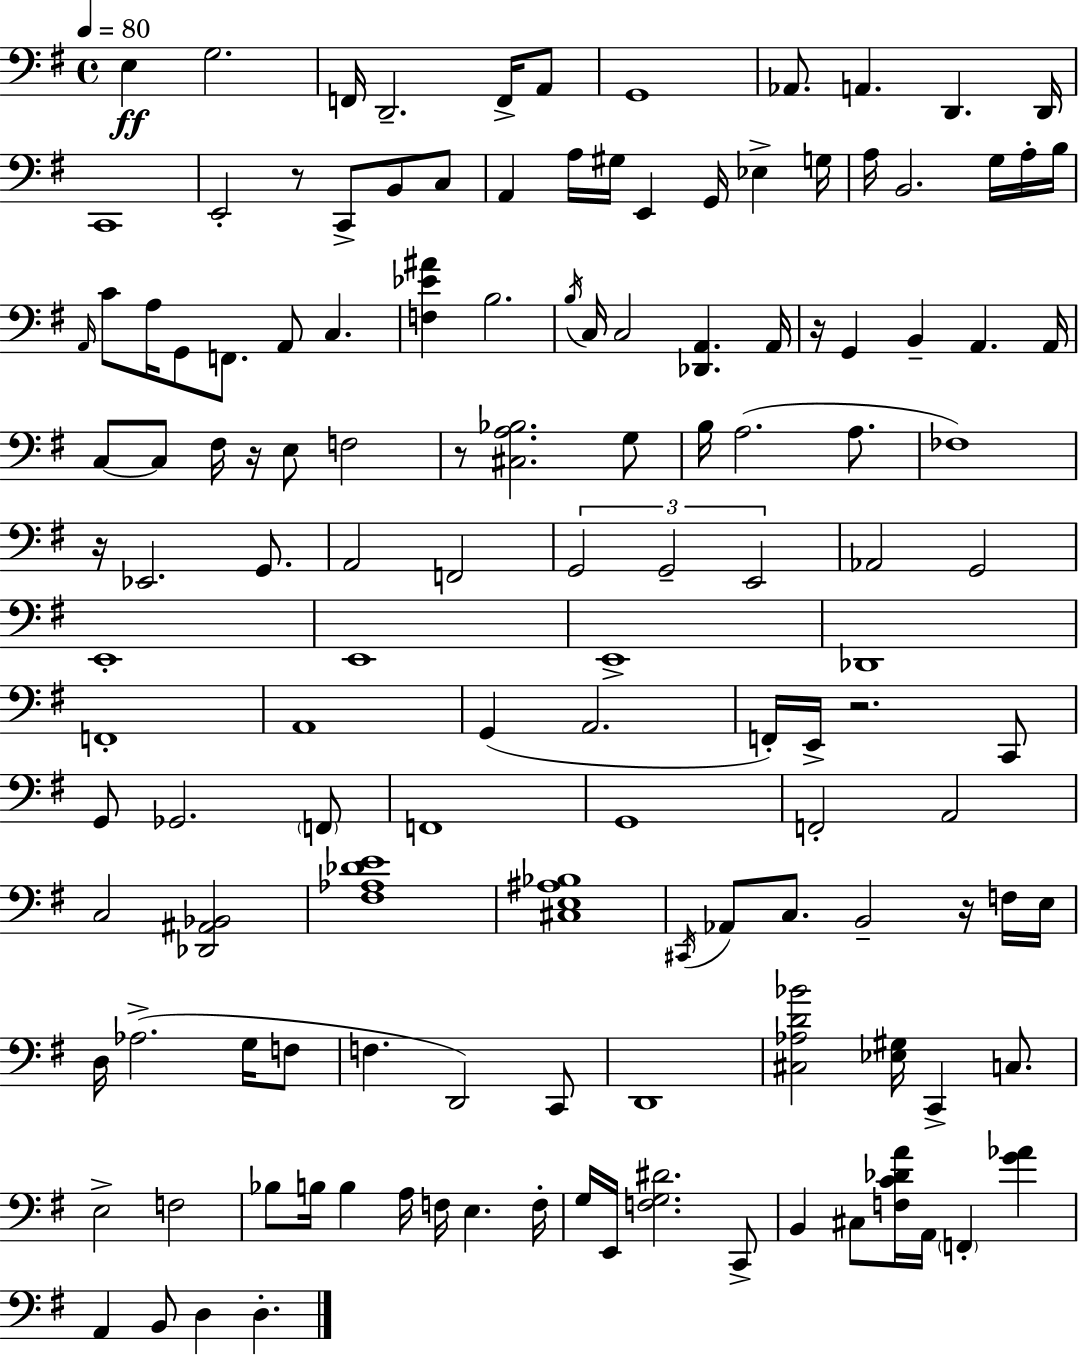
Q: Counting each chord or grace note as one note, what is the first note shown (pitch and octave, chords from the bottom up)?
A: E3